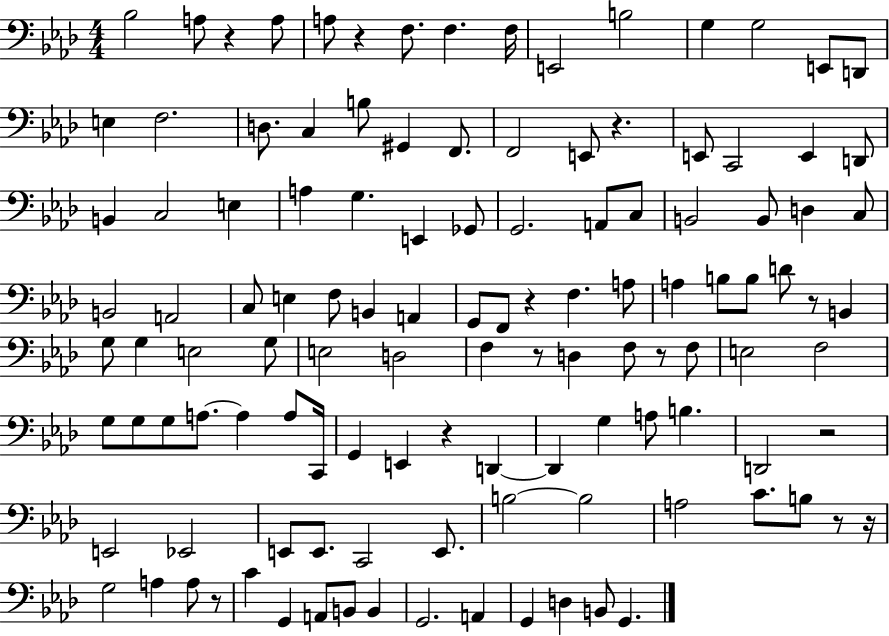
X:1
T:
M:4/4
L:1/8
K:Ab clef=bass
B,4 =A, z2 =A, | =A, z2 F,3/2 F,3 F,/2 | =E,,4 =B,4 | G,2 G,4 =E,, =D,, |
=E,2 F,6 | =D,3/2 C,2 =B, ^G,,2 F,,3/2 | F,,4 =E,, z3 | =E,, C,,4 =E,,2 =D,, |
=B,,2 C,4 =E,2 | =A,2 G,3 =E,,2 _G,, | G,,6 =A,, C, | =B,,4 =B,, =D,2 C, |
=B,,4 =A,,4 | C, =E,2 F, =B,,2 =A,,2 | G,, F,, z2 F,3 =A, | =A,2 =B, =B, =D z =B,,2 |
G, G,2 =E,4 G, | =E,4 =D,4 | F,2 z =D,2 F, z F, | =E,4 F,4 |
G, G, G, =A,3/2- =A,2 =A, C,,/2 | G,,2 =E,,2 z2 =D,,2- | =D,,2 G,2 =A, =B,3 | =D,,4 z4 |
=E,,4 _E,,4 | =E,, =E,,3/2 C,,4 =E,,3/2 | =B,4- =B,4 | =A,4 C3/2 =B, z z/2 |
G,4 =A,2 =A, z | C2 G,,2 =A,, =B,, =B,,2 | G,,6 =A,,2 | G,,2 =D,2 =B,, G,,3 |]